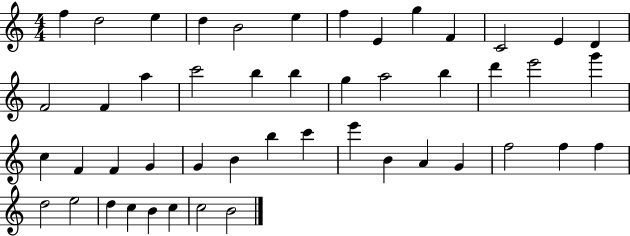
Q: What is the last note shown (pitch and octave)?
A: B4